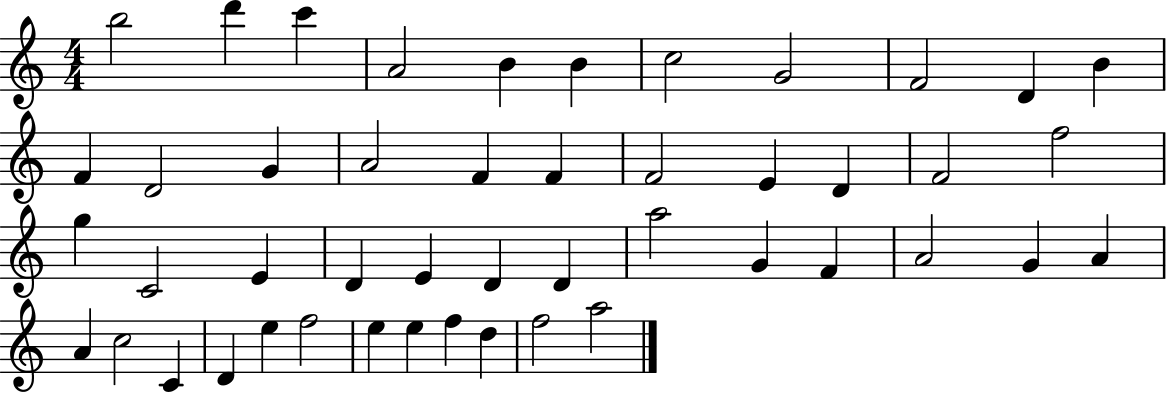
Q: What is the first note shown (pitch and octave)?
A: B5